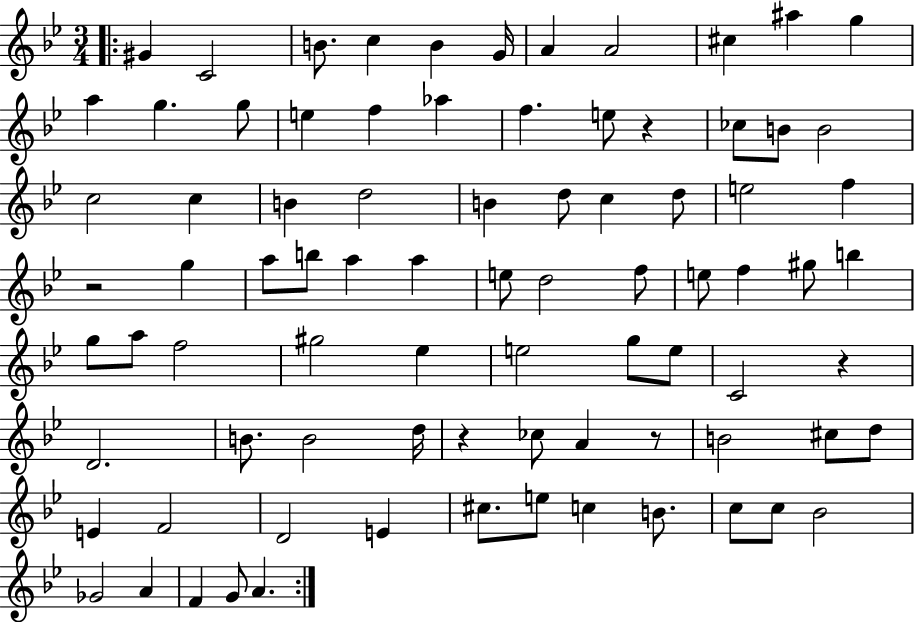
G#4/q C4/h B4/e. C5/q B4/q G4/s A4/q A4/h C#5/q A#5/q G5/q A5/q G5/q. G5/e E5/q F5/q Ab5/q F5/q. E5/e R/q Cb5/e B4/e B4/h C5/h C5/q B4/q D5/h B4/q D5/e C5/q D5/e E5/h F5/q R/h G5/q A5/e B5/e A5/q A5/q E5/e D5/h F5/e E5/e F5/q G#5/e B5/q G5/e A5/e F5/h G#5/h Eb5/q E5/h G5/e E5/e C4/h R/q D4/h. B4/e. B4/h D5/s R/q Cb5/e A4/q R/e B4/h C#5/e D5/e E4/q F4/h D4/h E4/q C#5/e. E5/e C5/q B4/e. C5/e C5/e Bb4/h Gb4/h A4/q F4/q G4/e A4/q.